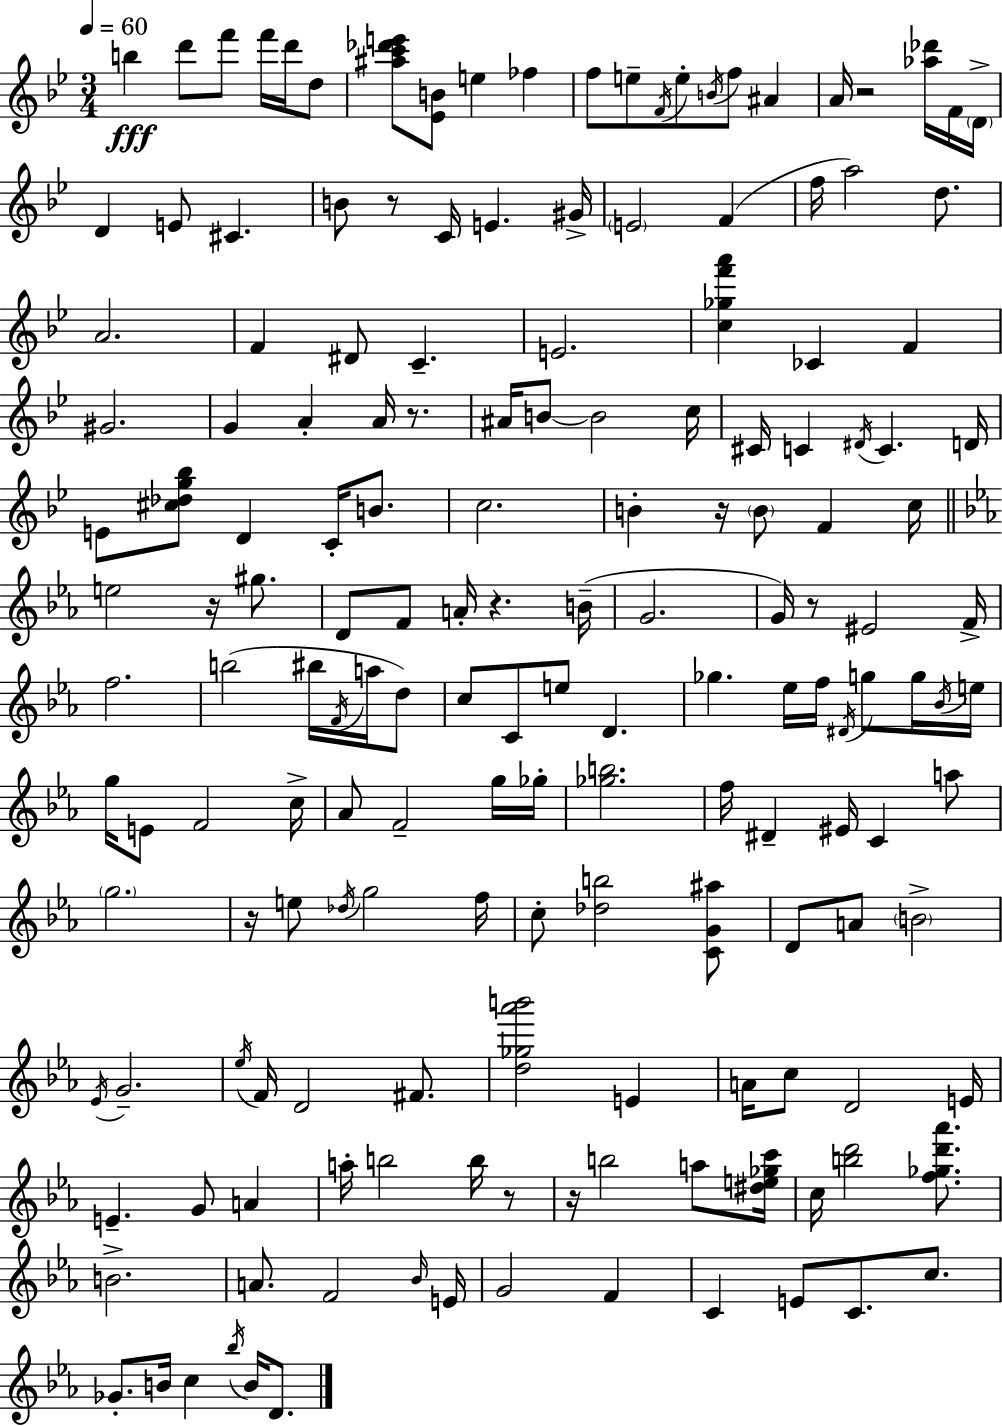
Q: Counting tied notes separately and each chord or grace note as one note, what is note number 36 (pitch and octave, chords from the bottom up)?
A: D#4